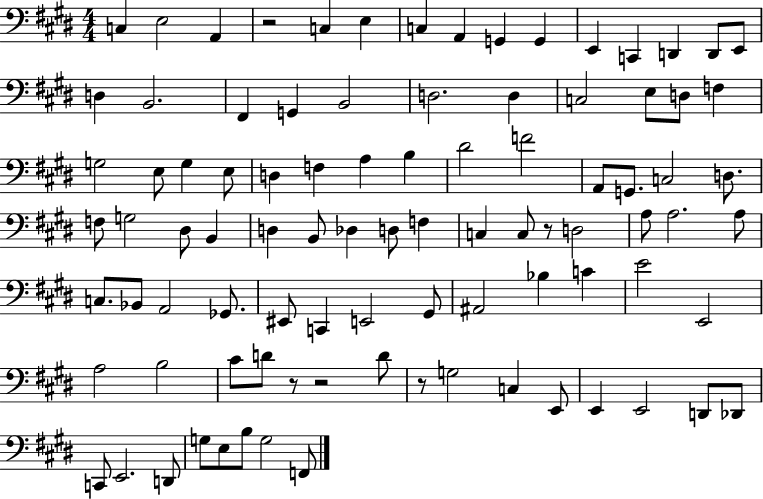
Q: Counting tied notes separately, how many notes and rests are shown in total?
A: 92